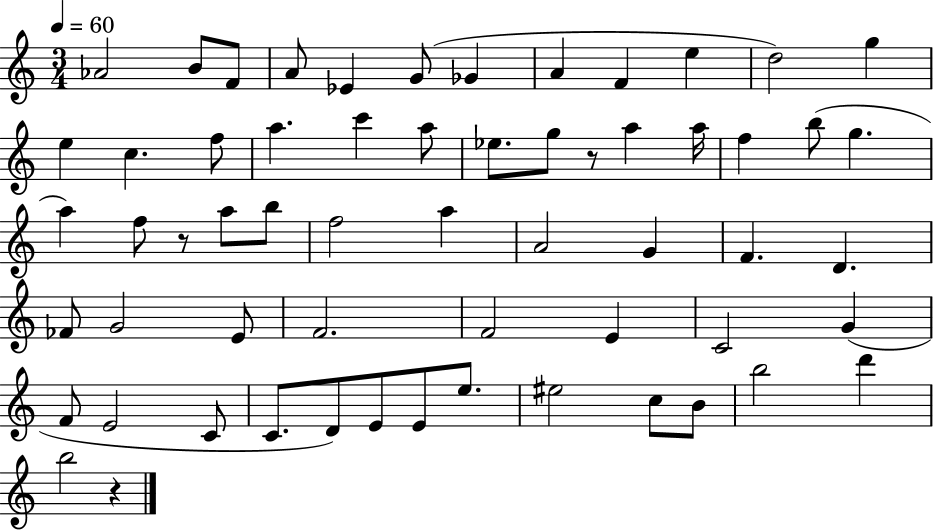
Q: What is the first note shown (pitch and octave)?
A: Ab4